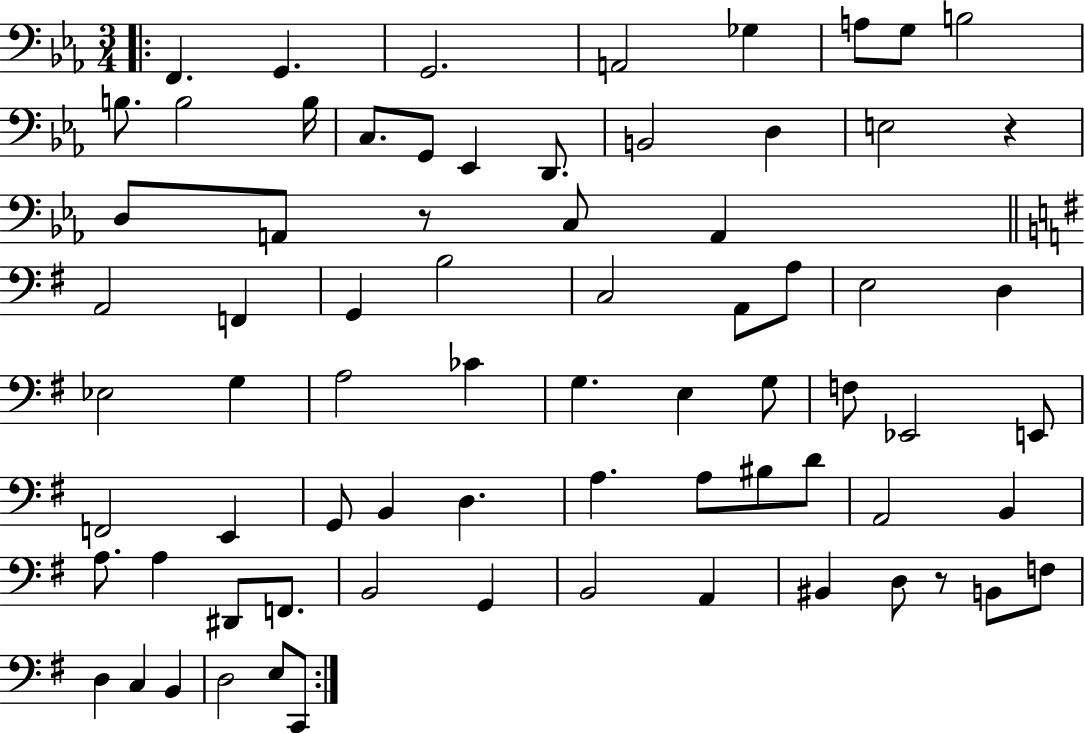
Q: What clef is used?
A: bass